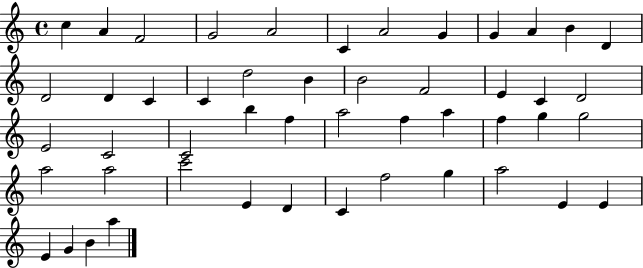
C5/q A4/q F4/h G4/h A4/h C4/q A4/h G4/q G4/q A4/q B4/q D4/q D4/h D4/q C4/q C4/q D5/h B4/q B4/h F4/h E4/q C4/q D4/h E4/h C4/h C4/h B5/q F5/q A5/h F5/q A5/q F5/q G5/q G5/h A5/h A5/h C6/h E4/q D4/q C4/q F5/h G5/q A5/h E4/q E4/q E4/q G4/q B4/q A5/q